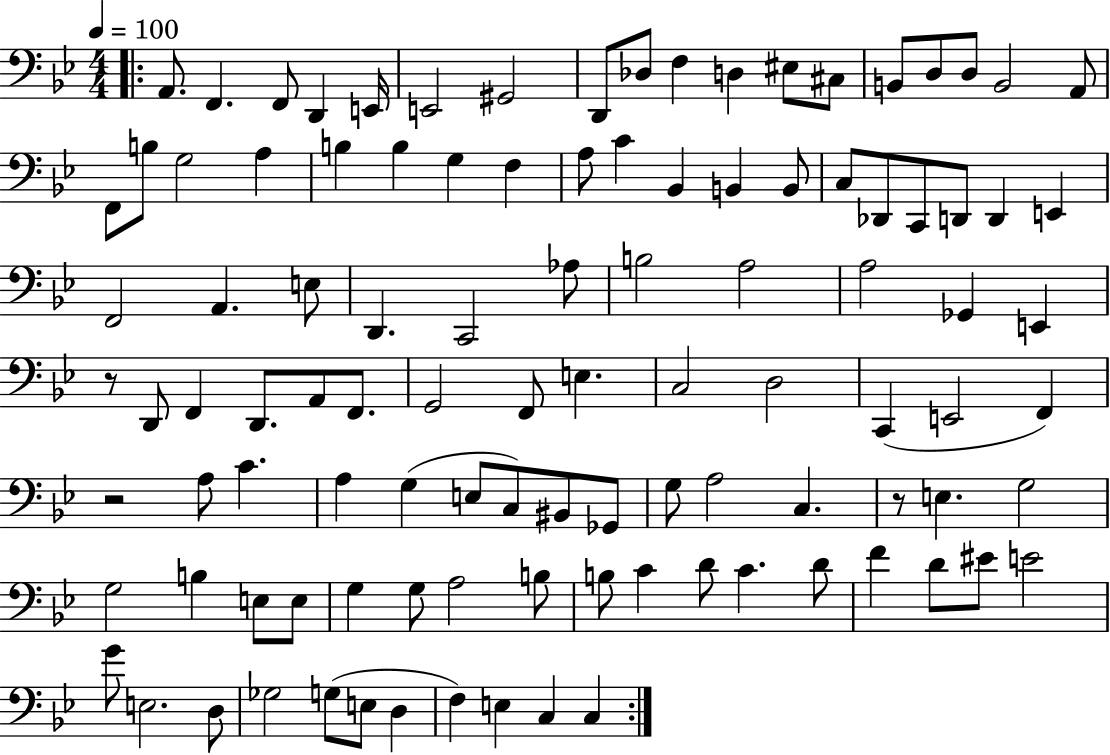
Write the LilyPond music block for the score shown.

{
  \clef bass
  \numericTimeSignature
  \time 4/4
  \key bes \major
  \tempo 4 = 100
  \repeat volta 2 { \bar ".|:" a,8. f,4. f,8 d,4 e,16 | e,2 gis,2 | d,8 des8 f4 d4 eis8 cis8 | b,8 d8 d8 b,2 a,8 | \break f,8 b8 g2 a4 | b4 b4 g4 f4 | a8 c'4 bes,4 b,4 b,8 | c8 des,8 c,8 d,8 d,4 e,4 | \break f,2 a,4. e8 | d,4. c,2 aes8 | b2 a2 | a2 ges,4 e,4 | \break r8 d,8 f,4 d,8. a,8 f,8. | g,2 f,8 e4. | c2 d2 | c,4( e,2 f,4) | \break r2 a8 c'4. | a4 g4( e8 c8) bis,8 ges,8 | g8 a2 c4. | r8 e4. g2 | \break g2 b4 e8 e8 | g4 g8 a2 b8 | b8 c'4 d'8 c'4. d'8 | f'4 d'8 eis'8 e'2 | \break g'8 e2. d8 | ges2 g8( e8 d4 | f4) e4 c4 c4 | }
}